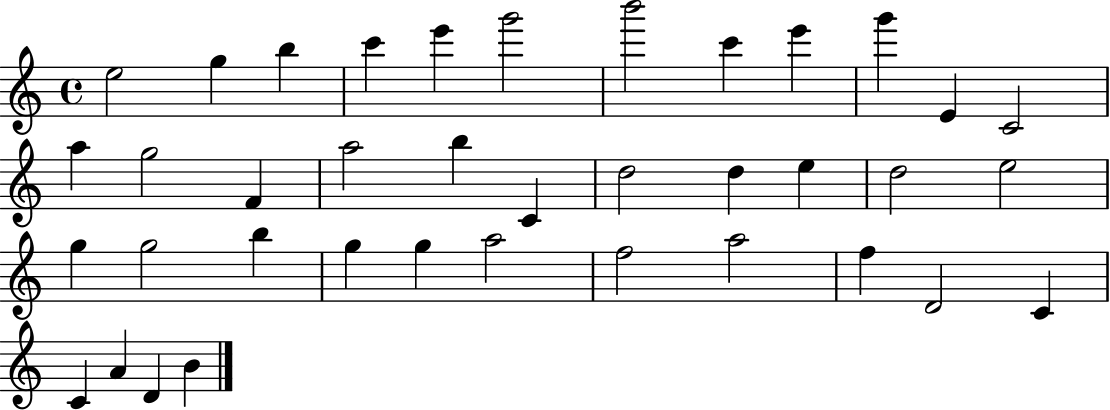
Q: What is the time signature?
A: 4/4